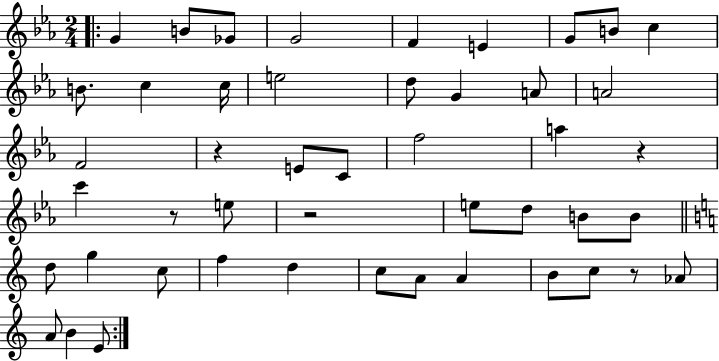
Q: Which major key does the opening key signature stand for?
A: Eb major